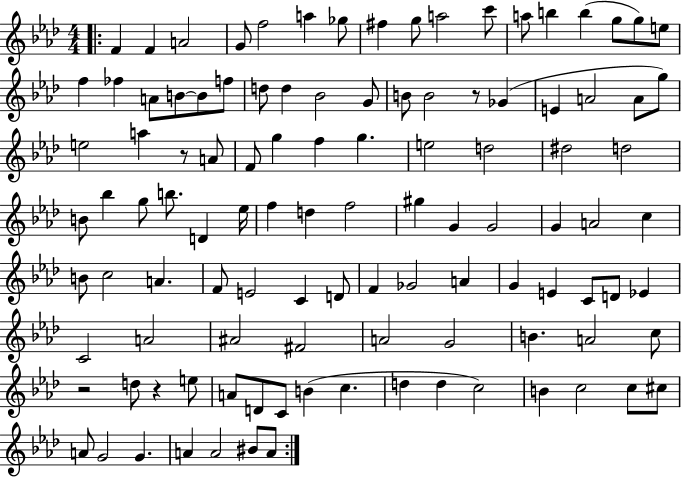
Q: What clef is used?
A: treble